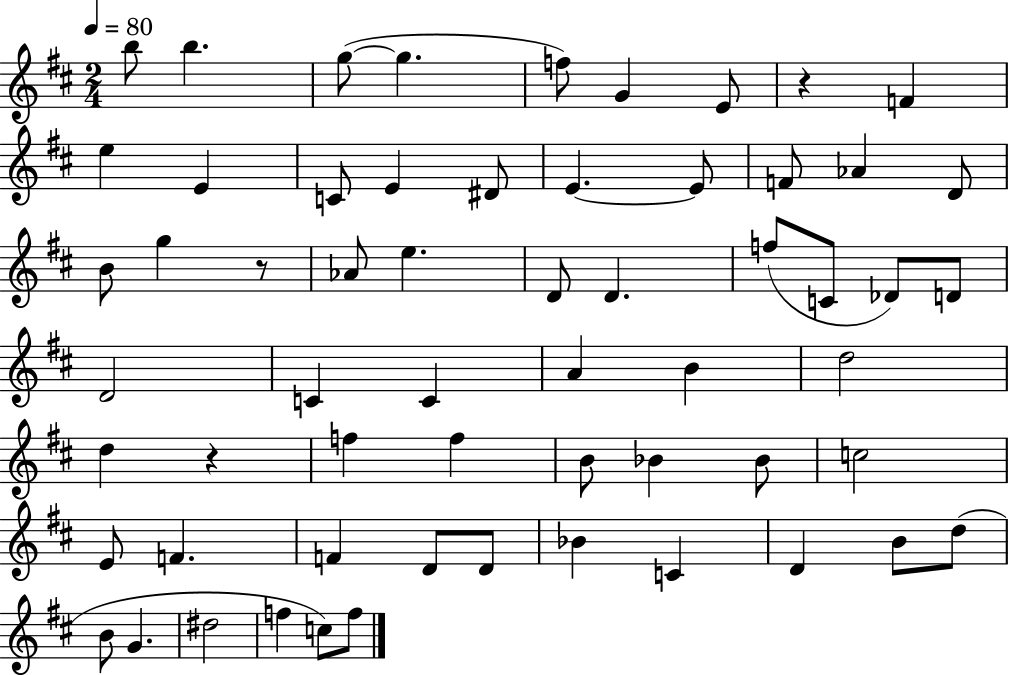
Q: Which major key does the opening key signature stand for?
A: D major